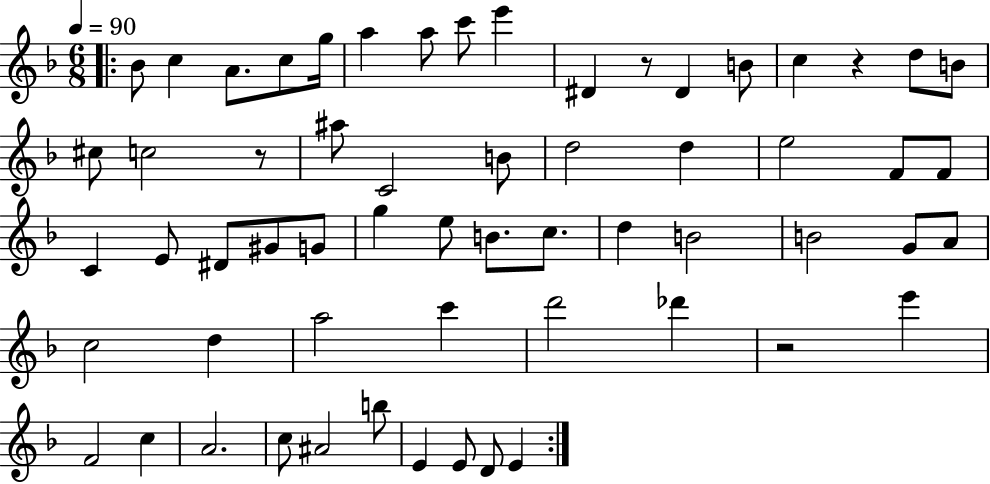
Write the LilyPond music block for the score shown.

{
  \clef treble
  \numericTimeSignature
  \time 6/8
  \key f \major
  \tempo 4 = 90
  \repeat volta 2 { \bar ".|:" bes'8 c''4 a'8. c''8 g''16 | a''4 a''8 c'''8 e'''4 | dis'4 r8 dis'4 b'8 | c''4 r4 d''8 b'8 | \break cis''8 c''2 r8 | ais''8 c'2 b'8 | d''2 d''4 | e''2 f'8 f'8 | \break c'4 e'8 dis'8 gis'8 g'8 | g''4 e''8 b'8. c''8. | d''4 b'2 | b'2 g'8 a'8 | \break c''2 d''4 | a''2 c'''4 | d'''2 des'''4 | r2 e'''4 | \break f'2 c''4 | a'2. | c''8 ais'2 b''8 | e'4 e'8 d'8 e'4 | \break }
}